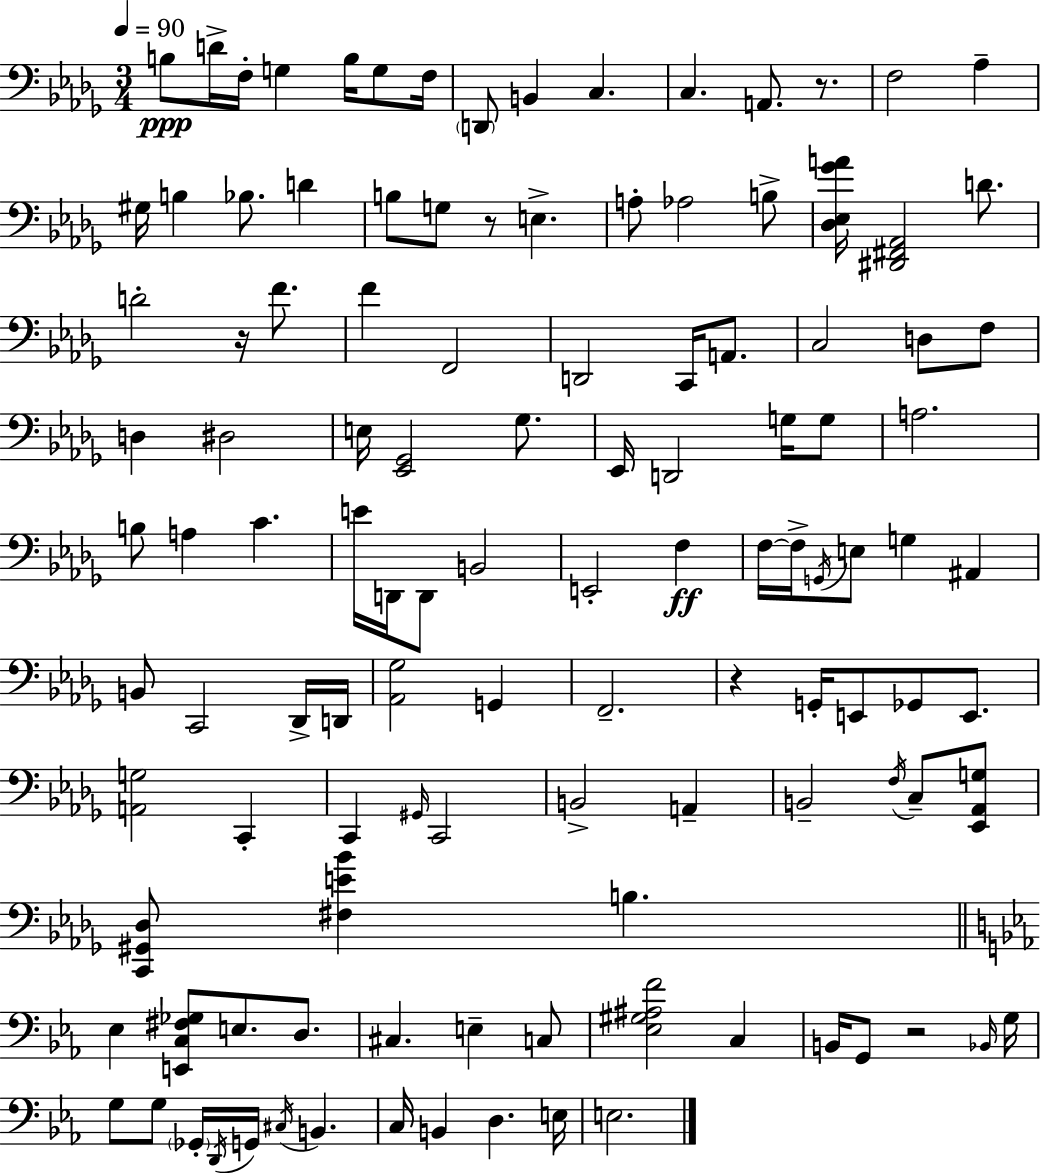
X:1
T:
M:3/4
L:1/8
Q:1/4=90
K:Bbm clef=bass
!ppp!=B, !accent!=D/2 .F,/2 =G,2 =B,/2 =G, F,/2 | =D,, =B,,2 C,3 | C,3 =A,,3/2 z3/2 | F,4 !tenuto!A,2 |
^G,/2 =B,2 _B,3/2 =D2 | =B, =G, z !accent!=E,3 | .=A, _A,4 !accent!=B, | [D,E,G=A]/2 [^D,,^F,,_A,,]4 =D3/2 |
.=D4 z/2 F3/2 | F2 F,,4 | =D,,4 C,,/2 =A,,3/2 | C,4 =D, F, |
=D,2 ^D,4 | =E,/2 [_E,,G,,]4 G,3/2 | E,,/2 =D,,4 =G,/2 =G, | =A,6 |
=B, =A,2 C3 | =E/2 =D,,/2 =D,, =B,,4 | .=E,,4 !ff!F,2 | F,/2- !accent!F,/2 {/=G,,/2} =E, =G,2 ^A,,2 |
=B,, C,,4 !accent!D,,/2 =D,,/2 | [A,,G,]4 =G,,2 | !tenuto!F,,6 | z2 .=G,,/2 =E,, _G,, =E,,3/2 |
[=A,,=G,]4 .C,,2 | C,,2 {^G,,/2} C,,4 | !accent!=B,,4 !tenuto!=A,,2 | !tenuto!=B,,4 {/F,/2} !tenuto!C, [E,,A,,=G,] |
[C,,^G,,D,] [^F,=EB]2 =B,3 ||
K:Cm clef=bass
E,2 [=E,,C,^F,_G,] =E,3/2 D,3/2 | ^C,3 !tenuto!=E,2 =C, | [E,^G,^A,F]4 C,2 | =B,,/2 G,, z4 {_B,,/2} G,/2 |
G, G, ._G,,/2 {/D,,/2} =G,,/2 {/^C,/2} =B,,3 | C,/2 =B,,2 D,3 =E,/2 | =E,6 |]